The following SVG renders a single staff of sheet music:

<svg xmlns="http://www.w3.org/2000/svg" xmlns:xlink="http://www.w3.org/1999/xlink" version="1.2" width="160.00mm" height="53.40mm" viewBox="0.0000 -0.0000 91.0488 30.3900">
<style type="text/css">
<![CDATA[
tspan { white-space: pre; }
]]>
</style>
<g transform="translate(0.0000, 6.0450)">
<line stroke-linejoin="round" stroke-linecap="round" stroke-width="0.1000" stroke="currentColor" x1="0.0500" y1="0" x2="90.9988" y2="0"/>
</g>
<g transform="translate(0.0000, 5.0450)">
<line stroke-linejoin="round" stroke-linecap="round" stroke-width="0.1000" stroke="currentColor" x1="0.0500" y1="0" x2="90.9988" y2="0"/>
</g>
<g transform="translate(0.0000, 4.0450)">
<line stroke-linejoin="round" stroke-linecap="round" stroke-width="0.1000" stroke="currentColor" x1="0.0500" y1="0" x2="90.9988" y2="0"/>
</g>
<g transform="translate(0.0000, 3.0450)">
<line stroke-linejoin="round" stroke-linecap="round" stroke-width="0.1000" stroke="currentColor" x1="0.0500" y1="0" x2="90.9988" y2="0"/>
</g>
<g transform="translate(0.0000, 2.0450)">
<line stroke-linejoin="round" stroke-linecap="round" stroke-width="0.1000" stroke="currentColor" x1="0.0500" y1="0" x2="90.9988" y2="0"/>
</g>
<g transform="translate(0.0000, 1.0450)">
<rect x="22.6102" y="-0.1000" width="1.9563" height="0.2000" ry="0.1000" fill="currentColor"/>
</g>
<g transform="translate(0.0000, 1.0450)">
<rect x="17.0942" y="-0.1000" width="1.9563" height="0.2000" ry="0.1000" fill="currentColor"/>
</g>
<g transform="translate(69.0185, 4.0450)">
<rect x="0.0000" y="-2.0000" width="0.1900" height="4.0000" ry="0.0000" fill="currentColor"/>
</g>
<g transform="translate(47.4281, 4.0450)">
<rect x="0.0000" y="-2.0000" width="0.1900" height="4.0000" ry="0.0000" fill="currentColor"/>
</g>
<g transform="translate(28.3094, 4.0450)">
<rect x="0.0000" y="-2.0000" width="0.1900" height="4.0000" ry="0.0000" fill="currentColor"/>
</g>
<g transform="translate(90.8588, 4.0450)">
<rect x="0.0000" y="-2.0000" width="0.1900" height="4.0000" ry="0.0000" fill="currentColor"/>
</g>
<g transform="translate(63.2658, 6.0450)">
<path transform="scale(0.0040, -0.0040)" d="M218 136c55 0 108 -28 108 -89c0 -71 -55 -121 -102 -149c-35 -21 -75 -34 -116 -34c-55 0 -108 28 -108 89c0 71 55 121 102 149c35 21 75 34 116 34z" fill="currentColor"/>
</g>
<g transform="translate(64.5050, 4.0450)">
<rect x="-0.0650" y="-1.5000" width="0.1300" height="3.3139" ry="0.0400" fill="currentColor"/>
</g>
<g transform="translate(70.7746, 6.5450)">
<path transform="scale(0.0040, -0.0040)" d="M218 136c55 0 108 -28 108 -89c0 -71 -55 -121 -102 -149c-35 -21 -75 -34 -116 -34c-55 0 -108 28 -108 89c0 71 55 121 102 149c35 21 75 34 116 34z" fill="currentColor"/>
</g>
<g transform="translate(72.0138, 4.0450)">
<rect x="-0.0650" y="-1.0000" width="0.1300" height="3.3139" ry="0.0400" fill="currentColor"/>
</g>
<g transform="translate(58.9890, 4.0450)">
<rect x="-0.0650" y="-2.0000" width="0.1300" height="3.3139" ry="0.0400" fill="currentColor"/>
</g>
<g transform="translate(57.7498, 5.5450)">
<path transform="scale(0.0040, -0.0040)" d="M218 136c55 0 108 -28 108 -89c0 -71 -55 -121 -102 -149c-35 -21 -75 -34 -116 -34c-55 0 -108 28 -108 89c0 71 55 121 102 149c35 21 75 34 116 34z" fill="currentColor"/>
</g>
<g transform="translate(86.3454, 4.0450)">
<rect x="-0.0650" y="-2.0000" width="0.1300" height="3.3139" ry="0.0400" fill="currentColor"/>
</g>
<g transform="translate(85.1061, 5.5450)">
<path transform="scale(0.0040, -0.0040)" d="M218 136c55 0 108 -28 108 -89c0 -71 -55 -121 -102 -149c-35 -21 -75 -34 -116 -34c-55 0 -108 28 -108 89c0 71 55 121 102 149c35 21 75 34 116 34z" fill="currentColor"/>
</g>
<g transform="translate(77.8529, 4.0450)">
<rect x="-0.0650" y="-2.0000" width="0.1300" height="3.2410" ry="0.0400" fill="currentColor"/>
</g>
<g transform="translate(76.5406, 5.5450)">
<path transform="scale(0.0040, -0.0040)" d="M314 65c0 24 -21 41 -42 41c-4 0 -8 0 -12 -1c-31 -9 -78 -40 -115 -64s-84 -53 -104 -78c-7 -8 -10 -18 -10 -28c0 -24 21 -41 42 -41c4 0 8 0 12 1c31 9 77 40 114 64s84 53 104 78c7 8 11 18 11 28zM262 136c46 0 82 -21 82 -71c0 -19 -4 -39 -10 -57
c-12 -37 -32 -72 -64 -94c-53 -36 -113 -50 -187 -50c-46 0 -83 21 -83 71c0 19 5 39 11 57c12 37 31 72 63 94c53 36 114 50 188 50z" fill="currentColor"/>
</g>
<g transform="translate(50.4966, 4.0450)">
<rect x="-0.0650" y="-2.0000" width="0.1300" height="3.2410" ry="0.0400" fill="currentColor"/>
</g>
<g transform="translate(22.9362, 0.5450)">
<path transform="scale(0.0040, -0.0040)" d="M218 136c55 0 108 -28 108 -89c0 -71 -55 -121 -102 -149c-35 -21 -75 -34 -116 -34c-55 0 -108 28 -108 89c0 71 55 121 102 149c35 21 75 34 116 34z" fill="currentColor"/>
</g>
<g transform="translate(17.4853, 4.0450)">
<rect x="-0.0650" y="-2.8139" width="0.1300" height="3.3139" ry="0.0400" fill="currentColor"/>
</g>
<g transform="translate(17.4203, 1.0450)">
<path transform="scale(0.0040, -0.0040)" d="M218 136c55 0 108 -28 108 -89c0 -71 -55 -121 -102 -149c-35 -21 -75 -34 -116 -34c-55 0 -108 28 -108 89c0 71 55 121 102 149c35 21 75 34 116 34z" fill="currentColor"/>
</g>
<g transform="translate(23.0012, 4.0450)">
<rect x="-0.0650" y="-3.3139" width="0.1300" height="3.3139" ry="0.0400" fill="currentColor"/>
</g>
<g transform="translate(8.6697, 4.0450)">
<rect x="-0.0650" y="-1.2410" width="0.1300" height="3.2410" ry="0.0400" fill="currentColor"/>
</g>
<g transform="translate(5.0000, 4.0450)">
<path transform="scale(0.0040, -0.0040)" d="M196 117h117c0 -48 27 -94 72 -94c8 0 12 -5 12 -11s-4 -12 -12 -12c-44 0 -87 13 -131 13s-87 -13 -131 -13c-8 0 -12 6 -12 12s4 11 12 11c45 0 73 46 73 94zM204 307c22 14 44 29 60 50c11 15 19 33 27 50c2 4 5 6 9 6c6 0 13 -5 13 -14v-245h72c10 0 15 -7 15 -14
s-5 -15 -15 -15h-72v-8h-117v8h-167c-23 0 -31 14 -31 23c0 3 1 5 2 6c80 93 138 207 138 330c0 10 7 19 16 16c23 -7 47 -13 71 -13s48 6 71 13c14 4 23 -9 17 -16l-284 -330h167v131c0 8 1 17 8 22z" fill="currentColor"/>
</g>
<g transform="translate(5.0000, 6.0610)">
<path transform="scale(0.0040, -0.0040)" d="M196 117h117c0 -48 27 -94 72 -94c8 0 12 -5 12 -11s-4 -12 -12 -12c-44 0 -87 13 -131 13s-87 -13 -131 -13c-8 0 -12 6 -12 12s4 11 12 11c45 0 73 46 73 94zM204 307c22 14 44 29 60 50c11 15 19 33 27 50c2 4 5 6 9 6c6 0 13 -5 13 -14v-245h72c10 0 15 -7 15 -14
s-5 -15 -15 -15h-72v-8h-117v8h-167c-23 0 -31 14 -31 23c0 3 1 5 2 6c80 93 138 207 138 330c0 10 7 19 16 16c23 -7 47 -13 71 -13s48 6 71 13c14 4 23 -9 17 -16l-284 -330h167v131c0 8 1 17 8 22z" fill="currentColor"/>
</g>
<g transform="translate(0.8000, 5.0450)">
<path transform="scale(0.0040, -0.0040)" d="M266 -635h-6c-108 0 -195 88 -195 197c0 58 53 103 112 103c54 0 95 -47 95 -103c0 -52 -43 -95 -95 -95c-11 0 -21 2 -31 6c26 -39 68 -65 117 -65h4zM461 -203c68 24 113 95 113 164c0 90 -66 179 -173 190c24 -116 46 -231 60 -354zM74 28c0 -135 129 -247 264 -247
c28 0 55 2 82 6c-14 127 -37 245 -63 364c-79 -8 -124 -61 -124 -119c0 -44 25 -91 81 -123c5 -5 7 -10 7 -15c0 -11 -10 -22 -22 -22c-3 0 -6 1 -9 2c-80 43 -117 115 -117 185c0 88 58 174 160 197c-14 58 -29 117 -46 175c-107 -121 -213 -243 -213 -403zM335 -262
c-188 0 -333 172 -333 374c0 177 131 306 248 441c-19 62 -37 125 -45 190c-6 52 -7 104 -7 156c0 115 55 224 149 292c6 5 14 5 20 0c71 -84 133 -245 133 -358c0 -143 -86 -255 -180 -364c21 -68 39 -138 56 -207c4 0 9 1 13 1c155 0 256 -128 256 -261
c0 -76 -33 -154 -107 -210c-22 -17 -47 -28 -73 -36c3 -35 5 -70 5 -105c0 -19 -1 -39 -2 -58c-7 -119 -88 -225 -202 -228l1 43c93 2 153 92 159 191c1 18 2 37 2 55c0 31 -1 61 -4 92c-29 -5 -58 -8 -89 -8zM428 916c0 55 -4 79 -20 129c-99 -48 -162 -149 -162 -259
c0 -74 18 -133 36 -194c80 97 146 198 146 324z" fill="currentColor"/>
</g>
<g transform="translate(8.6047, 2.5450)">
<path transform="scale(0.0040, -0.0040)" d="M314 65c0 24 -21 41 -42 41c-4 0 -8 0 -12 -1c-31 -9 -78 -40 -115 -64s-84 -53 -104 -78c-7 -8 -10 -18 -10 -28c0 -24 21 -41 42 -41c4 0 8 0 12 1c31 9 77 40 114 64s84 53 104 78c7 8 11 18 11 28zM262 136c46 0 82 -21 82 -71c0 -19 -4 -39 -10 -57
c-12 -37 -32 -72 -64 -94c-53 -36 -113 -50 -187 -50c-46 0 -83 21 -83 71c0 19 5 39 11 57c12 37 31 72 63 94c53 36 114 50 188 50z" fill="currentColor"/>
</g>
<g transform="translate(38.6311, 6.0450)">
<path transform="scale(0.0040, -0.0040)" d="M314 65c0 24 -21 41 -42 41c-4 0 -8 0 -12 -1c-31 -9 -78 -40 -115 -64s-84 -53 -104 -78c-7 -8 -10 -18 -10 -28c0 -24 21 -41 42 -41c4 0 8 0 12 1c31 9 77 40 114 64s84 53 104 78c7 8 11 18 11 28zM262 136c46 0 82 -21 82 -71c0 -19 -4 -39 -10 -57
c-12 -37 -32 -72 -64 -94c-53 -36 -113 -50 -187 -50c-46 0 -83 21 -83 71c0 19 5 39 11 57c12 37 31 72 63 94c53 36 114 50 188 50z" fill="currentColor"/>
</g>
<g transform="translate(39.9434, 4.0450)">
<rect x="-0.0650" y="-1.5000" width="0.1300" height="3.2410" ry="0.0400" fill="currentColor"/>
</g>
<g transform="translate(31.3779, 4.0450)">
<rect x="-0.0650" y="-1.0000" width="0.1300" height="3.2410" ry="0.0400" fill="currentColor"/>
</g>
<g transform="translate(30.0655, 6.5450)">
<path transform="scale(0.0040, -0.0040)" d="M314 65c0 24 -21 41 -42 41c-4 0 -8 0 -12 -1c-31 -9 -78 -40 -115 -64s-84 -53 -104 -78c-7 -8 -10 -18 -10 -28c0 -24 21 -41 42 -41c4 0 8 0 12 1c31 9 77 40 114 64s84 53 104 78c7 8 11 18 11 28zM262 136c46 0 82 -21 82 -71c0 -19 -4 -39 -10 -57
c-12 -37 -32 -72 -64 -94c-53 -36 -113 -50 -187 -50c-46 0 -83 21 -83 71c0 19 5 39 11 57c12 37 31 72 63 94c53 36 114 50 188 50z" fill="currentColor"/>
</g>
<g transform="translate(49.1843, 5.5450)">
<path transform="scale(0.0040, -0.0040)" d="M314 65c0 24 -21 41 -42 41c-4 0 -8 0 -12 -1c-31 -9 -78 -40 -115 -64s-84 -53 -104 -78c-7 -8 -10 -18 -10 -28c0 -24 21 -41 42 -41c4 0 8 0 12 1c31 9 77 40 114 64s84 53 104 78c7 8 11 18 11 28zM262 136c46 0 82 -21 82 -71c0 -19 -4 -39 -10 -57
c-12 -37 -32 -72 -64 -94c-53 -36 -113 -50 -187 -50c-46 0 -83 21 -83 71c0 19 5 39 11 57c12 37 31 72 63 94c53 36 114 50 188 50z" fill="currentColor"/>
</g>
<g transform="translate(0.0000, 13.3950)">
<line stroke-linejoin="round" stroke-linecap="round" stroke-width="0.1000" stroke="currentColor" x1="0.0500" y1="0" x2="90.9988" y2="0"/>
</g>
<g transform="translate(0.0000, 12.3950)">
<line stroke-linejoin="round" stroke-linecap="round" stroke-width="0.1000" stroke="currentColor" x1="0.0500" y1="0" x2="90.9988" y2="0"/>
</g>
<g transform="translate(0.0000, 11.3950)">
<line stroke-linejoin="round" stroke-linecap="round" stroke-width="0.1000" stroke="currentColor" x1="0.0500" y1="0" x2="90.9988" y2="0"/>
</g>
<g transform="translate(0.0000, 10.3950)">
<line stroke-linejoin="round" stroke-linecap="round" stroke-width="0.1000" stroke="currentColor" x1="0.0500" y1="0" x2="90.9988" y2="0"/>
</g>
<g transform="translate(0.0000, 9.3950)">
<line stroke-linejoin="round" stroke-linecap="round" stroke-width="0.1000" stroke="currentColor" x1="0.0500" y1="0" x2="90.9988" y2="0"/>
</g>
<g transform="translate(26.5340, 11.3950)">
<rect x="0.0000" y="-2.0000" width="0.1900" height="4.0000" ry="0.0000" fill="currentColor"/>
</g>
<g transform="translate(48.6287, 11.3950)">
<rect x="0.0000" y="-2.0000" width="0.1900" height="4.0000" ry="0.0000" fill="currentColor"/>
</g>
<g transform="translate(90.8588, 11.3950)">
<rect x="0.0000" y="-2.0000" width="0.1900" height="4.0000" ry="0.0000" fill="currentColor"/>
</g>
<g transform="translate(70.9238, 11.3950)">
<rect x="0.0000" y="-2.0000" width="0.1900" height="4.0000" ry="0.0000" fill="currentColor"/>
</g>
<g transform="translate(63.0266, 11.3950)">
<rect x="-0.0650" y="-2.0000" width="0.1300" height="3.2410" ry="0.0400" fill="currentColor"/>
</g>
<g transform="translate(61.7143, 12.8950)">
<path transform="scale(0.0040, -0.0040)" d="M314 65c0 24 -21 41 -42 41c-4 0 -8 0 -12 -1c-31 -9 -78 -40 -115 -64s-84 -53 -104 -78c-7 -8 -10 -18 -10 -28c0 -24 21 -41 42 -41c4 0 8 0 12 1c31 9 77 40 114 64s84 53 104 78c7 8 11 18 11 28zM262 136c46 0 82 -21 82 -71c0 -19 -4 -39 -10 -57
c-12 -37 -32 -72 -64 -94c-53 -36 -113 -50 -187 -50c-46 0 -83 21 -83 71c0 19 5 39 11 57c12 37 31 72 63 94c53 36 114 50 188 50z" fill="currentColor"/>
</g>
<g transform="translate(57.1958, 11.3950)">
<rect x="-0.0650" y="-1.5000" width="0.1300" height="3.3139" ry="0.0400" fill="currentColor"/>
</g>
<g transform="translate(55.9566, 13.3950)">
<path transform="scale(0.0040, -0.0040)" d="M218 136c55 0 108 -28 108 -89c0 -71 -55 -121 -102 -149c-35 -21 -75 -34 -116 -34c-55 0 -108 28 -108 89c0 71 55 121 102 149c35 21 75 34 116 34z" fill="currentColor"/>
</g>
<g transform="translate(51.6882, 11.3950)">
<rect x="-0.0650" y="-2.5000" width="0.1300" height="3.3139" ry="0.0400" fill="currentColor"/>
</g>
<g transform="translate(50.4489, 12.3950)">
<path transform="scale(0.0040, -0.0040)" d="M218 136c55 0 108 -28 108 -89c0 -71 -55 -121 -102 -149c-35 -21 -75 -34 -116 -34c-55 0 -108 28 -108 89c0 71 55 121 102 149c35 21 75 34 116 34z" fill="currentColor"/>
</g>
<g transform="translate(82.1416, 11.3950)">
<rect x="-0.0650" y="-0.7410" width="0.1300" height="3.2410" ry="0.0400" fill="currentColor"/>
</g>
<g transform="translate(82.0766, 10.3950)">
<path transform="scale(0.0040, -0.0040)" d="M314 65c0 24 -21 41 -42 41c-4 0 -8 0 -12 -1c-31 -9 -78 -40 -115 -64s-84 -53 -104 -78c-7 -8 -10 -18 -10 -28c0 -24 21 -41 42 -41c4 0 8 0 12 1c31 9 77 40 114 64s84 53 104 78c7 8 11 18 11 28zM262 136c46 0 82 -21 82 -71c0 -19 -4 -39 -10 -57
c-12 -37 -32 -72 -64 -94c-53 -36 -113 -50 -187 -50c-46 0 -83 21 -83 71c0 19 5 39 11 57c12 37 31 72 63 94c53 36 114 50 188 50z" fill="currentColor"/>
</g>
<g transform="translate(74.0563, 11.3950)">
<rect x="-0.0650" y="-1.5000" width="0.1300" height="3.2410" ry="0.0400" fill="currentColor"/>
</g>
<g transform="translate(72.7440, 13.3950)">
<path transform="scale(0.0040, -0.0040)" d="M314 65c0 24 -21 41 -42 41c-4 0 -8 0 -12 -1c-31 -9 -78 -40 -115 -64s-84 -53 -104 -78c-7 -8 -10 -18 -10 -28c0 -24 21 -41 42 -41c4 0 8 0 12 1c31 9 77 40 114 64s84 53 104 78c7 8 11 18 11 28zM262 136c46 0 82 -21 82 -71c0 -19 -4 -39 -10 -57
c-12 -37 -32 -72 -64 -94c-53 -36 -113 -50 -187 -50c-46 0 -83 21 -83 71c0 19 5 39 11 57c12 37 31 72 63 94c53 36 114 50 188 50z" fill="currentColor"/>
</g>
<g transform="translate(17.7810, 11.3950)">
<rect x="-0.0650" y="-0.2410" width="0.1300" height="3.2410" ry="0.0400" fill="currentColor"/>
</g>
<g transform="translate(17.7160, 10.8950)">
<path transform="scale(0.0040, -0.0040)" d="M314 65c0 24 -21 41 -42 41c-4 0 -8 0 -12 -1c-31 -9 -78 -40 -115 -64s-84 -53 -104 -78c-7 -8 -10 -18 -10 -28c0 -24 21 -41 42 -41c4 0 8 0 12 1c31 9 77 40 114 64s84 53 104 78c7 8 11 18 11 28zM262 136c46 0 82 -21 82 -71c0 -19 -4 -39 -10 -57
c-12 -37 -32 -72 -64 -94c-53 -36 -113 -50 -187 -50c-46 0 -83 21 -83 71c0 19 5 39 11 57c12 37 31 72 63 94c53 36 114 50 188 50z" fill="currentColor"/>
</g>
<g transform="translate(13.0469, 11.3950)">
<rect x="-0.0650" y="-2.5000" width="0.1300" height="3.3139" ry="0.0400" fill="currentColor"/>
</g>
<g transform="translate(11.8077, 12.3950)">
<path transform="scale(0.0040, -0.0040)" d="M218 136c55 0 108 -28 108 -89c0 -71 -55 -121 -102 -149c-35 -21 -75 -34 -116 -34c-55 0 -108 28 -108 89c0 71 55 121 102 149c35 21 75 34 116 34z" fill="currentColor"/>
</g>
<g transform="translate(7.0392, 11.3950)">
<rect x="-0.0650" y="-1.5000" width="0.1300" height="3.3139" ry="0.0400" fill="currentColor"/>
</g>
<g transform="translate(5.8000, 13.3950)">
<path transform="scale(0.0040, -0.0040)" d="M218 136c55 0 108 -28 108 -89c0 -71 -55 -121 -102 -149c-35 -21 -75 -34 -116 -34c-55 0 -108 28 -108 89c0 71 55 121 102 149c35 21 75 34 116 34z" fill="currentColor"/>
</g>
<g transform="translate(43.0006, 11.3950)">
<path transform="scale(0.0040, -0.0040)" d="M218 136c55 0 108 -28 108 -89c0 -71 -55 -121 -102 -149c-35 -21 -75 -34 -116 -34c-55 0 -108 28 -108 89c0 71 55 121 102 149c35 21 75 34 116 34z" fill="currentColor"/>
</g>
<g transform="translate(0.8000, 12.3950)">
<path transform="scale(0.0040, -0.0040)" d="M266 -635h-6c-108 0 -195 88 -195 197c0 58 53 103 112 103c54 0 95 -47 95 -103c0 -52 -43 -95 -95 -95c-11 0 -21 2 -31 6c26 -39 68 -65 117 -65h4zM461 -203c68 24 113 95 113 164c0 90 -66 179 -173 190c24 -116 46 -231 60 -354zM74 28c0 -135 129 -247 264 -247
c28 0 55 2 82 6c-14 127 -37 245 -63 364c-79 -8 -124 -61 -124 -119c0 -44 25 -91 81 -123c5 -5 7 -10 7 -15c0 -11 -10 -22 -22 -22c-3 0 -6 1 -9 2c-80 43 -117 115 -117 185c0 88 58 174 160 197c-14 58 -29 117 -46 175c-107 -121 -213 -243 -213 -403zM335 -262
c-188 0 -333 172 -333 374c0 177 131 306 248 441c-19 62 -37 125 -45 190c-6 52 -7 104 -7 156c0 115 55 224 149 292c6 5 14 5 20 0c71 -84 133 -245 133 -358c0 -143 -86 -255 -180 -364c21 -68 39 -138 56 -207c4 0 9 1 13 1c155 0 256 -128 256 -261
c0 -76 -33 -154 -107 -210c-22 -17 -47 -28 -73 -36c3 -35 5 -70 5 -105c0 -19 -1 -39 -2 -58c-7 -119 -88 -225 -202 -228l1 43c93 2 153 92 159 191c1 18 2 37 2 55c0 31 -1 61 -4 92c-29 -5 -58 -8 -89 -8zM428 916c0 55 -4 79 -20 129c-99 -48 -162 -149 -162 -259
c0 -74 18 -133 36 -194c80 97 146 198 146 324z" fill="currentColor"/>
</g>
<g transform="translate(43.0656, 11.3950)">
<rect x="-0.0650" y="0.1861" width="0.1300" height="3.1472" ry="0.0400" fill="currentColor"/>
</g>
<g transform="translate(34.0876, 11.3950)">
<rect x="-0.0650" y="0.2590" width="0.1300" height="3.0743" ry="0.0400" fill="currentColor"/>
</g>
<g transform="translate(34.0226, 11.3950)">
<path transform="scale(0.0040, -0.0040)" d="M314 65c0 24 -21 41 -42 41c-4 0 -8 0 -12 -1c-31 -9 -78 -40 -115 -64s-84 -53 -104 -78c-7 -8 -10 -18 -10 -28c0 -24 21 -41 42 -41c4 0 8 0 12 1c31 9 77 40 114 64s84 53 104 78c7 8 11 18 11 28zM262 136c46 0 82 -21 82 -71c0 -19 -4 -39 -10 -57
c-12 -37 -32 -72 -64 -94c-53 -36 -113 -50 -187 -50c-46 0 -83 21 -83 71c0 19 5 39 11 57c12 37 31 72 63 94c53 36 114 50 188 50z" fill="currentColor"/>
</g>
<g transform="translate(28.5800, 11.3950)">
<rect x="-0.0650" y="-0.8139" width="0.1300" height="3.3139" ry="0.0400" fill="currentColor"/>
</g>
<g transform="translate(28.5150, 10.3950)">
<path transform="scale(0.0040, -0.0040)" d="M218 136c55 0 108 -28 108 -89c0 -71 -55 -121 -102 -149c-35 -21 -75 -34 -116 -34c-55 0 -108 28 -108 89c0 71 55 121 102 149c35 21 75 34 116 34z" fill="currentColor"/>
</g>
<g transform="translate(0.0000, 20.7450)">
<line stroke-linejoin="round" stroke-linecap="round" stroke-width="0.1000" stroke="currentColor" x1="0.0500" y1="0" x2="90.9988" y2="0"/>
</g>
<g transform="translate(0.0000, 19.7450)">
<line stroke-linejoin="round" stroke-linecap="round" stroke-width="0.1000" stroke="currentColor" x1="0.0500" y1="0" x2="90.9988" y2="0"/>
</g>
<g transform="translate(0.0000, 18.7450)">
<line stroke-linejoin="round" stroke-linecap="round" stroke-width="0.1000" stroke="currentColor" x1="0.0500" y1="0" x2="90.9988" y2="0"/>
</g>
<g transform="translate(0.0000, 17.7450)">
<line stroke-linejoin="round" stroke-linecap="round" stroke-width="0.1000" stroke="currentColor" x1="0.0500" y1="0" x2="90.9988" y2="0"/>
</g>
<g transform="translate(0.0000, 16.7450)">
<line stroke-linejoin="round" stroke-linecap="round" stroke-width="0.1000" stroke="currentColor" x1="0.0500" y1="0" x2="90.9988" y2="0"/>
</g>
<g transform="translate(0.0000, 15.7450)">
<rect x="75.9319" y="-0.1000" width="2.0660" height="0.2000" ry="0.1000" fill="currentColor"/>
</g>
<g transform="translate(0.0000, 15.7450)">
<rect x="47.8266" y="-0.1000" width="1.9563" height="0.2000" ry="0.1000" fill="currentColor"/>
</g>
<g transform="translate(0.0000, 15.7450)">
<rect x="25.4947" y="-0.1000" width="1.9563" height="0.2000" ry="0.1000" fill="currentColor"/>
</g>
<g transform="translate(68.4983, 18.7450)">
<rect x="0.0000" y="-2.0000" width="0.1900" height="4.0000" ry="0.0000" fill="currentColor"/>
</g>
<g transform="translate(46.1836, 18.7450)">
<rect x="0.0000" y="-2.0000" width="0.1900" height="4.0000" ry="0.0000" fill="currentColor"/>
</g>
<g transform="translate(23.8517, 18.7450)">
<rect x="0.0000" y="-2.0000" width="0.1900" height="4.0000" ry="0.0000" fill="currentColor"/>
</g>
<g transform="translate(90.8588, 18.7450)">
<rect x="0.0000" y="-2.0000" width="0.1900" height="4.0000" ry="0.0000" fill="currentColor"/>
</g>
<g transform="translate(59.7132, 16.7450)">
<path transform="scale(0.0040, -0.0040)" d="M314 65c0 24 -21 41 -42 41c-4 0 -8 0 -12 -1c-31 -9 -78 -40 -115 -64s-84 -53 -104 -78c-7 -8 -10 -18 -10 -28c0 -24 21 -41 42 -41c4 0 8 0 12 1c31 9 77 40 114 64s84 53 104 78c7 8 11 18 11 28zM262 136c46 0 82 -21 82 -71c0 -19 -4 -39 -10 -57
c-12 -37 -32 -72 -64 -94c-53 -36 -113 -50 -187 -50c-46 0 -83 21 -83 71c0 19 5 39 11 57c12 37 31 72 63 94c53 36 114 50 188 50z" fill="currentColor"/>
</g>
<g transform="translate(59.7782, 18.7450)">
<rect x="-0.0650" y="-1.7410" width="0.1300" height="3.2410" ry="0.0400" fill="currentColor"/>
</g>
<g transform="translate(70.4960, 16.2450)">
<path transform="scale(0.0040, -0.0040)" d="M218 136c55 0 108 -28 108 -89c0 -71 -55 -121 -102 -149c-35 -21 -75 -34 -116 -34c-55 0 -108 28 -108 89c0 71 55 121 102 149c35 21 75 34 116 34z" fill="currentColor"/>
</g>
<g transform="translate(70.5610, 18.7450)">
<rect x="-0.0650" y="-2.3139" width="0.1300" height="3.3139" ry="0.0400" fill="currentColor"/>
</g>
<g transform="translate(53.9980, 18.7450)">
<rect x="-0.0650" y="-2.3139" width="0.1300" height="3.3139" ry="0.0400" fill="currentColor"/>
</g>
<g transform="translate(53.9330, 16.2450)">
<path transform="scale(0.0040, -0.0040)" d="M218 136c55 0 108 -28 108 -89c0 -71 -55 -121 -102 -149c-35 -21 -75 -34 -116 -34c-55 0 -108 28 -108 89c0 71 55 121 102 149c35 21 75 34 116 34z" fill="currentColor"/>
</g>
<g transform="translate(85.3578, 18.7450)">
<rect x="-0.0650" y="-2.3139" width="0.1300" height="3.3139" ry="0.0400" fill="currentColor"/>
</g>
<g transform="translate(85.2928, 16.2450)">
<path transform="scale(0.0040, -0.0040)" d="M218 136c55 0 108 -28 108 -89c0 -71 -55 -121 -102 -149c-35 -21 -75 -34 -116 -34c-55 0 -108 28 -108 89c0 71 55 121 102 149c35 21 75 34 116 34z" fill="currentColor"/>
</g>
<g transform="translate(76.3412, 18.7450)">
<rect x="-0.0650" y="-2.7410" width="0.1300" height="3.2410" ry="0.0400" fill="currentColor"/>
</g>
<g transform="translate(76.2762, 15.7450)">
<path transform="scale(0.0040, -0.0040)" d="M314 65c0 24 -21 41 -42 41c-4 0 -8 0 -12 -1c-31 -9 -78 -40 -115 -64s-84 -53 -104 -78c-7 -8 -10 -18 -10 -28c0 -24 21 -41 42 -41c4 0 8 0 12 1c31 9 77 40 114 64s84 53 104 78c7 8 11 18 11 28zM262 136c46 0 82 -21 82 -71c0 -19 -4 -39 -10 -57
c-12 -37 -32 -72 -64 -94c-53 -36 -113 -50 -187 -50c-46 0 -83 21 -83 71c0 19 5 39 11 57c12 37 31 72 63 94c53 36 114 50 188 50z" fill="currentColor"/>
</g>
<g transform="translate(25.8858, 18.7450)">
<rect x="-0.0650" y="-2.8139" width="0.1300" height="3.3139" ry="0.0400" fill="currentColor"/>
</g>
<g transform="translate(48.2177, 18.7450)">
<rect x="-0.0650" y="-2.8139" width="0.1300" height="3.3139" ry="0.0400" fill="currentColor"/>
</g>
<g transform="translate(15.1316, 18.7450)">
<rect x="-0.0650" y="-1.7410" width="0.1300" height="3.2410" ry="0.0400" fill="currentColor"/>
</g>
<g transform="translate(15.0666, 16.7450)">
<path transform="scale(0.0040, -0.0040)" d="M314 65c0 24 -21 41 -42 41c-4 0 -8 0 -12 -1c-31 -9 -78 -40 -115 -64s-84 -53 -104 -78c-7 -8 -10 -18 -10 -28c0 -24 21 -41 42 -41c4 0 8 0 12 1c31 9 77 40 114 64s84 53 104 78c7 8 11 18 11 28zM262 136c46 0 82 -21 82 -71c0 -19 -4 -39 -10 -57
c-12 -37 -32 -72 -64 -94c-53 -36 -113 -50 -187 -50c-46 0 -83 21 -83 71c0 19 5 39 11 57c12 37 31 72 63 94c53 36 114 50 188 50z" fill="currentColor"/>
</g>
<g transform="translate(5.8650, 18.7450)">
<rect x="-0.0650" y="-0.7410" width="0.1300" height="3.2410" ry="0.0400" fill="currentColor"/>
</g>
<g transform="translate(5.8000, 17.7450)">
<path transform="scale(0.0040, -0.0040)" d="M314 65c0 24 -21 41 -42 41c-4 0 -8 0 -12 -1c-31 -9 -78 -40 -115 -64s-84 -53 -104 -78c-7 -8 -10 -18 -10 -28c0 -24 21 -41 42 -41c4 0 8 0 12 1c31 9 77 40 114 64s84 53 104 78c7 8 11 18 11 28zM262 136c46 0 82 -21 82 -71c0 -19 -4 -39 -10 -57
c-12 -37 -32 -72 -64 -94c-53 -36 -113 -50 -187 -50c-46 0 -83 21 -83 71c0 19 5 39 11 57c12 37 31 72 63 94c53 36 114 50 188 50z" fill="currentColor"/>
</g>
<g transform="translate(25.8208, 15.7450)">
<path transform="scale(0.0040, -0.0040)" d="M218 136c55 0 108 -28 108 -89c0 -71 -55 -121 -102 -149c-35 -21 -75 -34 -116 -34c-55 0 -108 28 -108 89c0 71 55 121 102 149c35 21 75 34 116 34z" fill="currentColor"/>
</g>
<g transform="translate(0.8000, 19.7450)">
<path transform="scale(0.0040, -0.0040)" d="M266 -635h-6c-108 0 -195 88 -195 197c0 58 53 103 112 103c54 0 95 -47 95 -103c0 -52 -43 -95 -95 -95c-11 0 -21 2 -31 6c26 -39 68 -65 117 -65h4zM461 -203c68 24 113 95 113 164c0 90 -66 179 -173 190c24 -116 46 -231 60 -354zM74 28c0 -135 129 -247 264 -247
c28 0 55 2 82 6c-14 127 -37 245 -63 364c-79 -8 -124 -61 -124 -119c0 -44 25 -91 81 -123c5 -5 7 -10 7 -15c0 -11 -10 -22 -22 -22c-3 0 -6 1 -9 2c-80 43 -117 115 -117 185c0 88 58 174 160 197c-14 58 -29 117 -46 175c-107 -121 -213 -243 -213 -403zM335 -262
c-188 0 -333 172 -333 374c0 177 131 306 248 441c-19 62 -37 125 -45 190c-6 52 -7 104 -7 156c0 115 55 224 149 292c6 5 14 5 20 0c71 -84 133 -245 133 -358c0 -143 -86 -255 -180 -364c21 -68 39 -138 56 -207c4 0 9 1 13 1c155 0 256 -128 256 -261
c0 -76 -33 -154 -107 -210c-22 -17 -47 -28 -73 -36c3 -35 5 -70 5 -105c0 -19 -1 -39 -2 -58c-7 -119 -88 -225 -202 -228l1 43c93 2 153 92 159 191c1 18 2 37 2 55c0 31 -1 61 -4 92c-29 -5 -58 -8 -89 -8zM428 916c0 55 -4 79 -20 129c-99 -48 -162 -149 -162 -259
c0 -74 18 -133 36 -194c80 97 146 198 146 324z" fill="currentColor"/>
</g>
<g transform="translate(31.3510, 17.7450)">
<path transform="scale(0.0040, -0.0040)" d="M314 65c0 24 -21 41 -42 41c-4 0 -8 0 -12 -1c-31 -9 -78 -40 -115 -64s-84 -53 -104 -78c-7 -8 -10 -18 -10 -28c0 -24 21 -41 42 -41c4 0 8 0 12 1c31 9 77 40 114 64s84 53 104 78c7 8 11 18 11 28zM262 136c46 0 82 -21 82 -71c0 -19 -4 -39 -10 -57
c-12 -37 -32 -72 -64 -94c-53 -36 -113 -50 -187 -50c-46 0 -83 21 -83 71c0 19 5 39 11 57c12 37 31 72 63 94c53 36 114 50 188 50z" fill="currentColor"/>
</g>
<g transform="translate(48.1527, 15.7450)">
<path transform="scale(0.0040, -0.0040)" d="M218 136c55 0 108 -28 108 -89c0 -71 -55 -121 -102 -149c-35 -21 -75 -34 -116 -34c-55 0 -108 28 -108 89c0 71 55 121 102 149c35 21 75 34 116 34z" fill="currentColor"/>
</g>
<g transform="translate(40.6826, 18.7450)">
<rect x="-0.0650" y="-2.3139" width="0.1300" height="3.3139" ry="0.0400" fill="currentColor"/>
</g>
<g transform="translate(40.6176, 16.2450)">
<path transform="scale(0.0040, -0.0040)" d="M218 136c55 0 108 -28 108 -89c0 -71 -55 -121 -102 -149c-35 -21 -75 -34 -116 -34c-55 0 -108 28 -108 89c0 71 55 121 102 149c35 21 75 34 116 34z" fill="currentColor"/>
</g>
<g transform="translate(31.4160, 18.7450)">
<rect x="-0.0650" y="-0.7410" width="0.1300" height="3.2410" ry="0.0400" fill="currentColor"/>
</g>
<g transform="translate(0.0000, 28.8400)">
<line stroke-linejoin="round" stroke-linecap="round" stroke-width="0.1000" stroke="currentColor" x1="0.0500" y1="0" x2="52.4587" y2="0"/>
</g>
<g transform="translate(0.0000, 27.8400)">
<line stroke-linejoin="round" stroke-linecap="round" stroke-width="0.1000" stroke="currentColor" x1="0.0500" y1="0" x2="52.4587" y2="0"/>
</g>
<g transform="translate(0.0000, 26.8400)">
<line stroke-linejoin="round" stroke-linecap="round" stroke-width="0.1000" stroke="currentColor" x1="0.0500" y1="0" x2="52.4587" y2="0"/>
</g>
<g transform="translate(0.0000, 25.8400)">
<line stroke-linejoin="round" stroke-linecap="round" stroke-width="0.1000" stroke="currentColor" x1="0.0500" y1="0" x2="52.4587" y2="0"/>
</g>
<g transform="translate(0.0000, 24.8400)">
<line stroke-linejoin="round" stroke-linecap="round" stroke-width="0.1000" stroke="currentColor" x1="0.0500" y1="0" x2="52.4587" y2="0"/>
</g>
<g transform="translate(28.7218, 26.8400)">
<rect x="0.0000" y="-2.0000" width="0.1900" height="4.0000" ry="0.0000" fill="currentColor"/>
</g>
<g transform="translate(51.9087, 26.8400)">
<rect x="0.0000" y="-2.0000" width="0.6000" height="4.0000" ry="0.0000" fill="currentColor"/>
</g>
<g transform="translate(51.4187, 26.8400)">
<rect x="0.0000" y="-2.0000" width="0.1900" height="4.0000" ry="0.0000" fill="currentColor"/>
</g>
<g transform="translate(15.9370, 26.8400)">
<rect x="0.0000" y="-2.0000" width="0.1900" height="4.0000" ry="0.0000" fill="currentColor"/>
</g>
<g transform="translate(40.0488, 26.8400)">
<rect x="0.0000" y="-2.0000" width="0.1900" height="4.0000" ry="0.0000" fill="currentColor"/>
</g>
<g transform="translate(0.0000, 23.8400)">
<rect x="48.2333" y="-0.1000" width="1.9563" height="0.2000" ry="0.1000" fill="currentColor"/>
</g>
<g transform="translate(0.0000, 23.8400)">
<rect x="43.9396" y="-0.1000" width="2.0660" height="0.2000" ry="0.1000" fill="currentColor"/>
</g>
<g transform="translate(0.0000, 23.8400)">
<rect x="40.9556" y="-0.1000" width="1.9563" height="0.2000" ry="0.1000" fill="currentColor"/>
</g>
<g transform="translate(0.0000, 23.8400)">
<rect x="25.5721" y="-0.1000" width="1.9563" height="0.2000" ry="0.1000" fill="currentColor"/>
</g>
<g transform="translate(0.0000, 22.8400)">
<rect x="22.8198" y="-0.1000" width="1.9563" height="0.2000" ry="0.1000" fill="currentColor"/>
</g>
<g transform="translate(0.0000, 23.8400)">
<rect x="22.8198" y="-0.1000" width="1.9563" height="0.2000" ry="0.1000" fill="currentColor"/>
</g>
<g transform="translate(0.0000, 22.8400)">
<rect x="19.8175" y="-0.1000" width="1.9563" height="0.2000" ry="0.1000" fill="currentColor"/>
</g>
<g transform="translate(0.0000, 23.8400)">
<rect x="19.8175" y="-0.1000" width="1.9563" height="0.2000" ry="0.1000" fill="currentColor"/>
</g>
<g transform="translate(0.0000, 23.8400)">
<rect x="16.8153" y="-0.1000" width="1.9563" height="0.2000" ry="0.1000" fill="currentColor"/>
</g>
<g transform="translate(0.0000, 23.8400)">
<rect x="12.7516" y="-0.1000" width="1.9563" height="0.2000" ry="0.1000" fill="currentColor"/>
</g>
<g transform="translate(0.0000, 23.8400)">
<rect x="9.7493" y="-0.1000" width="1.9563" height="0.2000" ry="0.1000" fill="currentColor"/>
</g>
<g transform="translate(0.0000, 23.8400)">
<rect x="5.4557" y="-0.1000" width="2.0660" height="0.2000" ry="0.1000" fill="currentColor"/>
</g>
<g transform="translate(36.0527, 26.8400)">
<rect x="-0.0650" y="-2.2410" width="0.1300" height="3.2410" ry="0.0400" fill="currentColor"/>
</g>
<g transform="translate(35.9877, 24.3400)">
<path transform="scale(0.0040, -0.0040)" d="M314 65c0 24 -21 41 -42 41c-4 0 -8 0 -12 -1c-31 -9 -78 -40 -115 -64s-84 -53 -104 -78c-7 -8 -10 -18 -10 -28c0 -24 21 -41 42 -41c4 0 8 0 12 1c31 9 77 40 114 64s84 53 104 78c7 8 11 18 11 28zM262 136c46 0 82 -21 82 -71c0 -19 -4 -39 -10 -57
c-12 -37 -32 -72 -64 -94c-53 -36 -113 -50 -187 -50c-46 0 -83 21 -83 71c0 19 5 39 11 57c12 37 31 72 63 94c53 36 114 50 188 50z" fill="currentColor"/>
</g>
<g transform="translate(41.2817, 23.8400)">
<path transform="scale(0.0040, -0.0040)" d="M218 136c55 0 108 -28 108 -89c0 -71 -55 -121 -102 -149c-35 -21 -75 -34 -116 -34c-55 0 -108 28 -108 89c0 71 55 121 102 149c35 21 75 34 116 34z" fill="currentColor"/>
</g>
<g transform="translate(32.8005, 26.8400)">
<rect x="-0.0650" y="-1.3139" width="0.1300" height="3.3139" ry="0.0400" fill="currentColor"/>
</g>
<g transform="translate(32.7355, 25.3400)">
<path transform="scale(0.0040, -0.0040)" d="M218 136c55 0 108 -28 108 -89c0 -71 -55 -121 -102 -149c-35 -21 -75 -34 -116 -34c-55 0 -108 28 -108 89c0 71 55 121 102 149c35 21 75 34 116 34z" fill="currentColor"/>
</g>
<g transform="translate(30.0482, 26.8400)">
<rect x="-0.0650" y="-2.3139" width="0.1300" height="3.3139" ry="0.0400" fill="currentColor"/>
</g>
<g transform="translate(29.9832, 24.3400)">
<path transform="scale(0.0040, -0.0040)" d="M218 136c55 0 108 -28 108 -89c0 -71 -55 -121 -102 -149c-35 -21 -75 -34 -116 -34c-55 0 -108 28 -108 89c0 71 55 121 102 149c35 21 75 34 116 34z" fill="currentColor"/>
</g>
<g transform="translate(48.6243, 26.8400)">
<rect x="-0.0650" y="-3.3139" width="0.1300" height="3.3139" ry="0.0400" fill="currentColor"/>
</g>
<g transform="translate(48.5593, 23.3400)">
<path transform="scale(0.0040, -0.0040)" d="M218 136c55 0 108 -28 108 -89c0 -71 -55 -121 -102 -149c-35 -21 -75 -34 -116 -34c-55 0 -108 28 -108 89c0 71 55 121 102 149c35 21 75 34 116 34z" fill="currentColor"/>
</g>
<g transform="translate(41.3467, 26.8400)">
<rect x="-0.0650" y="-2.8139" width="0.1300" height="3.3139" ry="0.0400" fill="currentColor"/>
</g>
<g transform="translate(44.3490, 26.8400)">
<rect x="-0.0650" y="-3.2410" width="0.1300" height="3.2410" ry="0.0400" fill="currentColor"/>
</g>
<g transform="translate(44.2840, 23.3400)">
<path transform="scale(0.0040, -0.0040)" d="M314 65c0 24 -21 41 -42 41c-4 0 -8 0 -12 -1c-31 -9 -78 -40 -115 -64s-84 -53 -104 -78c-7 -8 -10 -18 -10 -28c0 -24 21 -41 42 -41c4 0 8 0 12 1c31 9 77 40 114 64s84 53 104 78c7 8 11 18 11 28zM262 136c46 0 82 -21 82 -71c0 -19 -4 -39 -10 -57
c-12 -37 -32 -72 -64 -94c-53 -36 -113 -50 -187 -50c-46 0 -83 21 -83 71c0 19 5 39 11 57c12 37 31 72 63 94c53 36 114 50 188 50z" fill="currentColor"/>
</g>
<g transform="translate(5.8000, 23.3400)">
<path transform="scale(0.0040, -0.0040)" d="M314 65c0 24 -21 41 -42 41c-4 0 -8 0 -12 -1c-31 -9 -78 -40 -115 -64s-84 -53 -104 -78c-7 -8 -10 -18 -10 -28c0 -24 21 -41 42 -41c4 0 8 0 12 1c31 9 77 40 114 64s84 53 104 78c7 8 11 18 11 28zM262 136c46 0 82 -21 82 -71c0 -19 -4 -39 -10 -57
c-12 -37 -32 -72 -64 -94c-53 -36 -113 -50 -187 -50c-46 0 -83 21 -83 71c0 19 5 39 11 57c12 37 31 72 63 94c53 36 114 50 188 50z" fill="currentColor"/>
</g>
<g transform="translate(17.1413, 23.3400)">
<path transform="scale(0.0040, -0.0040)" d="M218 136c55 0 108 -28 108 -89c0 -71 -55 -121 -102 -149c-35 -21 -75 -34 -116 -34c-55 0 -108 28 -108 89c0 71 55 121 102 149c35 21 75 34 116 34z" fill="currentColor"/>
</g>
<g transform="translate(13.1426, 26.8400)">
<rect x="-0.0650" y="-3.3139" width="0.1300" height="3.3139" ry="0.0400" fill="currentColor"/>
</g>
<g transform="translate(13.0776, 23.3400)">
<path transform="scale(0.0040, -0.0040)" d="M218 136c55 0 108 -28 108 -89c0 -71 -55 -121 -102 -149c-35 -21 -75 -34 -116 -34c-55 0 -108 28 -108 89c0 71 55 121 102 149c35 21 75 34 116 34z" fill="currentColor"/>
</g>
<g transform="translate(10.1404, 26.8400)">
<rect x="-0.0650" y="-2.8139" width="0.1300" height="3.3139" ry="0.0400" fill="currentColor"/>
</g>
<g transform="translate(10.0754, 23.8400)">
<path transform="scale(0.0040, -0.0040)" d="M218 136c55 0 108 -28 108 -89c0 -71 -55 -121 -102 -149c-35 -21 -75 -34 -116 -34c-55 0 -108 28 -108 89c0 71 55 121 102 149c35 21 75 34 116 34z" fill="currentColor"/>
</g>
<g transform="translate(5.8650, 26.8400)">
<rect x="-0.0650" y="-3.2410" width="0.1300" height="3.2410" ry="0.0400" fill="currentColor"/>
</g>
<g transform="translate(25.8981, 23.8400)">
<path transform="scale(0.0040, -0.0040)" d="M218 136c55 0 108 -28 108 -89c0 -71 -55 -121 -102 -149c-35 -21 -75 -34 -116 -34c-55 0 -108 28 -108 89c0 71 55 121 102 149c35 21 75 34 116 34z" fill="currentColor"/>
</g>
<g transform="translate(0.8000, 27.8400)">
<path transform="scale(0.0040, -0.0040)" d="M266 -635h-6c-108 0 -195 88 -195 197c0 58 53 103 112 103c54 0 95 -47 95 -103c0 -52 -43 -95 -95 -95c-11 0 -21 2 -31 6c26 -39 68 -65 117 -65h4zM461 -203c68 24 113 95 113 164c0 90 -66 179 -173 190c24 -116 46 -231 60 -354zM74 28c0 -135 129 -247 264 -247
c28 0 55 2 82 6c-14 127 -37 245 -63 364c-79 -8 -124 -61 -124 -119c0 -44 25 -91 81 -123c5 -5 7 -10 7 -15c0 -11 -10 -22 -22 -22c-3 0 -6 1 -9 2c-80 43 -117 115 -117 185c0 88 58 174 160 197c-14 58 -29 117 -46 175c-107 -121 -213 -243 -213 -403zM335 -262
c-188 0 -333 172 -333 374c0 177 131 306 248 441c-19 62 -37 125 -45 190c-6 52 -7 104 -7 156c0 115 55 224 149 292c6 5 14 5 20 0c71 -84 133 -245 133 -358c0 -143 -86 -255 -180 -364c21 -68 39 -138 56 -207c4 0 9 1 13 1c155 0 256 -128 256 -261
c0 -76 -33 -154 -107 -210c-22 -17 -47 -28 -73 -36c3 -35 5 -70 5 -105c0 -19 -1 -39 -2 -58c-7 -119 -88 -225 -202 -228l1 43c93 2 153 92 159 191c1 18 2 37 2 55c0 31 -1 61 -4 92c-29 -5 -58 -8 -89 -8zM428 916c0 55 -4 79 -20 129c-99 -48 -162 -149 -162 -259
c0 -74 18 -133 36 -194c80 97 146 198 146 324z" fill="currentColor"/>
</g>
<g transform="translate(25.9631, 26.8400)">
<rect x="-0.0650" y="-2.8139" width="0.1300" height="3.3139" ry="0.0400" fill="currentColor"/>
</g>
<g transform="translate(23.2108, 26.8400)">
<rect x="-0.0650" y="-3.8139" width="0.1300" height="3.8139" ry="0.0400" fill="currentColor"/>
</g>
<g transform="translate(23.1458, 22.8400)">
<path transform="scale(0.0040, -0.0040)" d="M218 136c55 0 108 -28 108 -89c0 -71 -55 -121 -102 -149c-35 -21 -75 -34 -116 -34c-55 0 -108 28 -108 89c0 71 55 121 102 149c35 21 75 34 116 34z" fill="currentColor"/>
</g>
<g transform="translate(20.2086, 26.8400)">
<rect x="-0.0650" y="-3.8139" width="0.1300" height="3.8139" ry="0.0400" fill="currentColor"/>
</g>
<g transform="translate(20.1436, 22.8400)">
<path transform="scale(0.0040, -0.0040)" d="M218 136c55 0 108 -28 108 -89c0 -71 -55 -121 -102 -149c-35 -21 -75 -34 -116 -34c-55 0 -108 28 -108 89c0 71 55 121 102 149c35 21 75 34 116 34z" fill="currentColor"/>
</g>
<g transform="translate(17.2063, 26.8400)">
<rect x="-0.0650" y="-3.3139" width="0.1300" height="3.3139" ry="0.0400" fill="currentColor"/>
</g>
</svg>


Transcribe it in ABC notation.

X:1
T:
M:4/4
L:1/8
K:C
e4 a2 b2 | D4 E4 | F4 F2 E2 | D2 F4 F2 |
E2 G2 c4 | d2 B4 B2 | G2 E2 F4 | E4 d4 |
d4 f4 | a2 d4 g2 | a2 g2 f4 | g2 a4 g2 |
b4 a2 b2 | b2 c'2 c'2 a2 | g2 e2 g4 | a2 b4 b2 |]